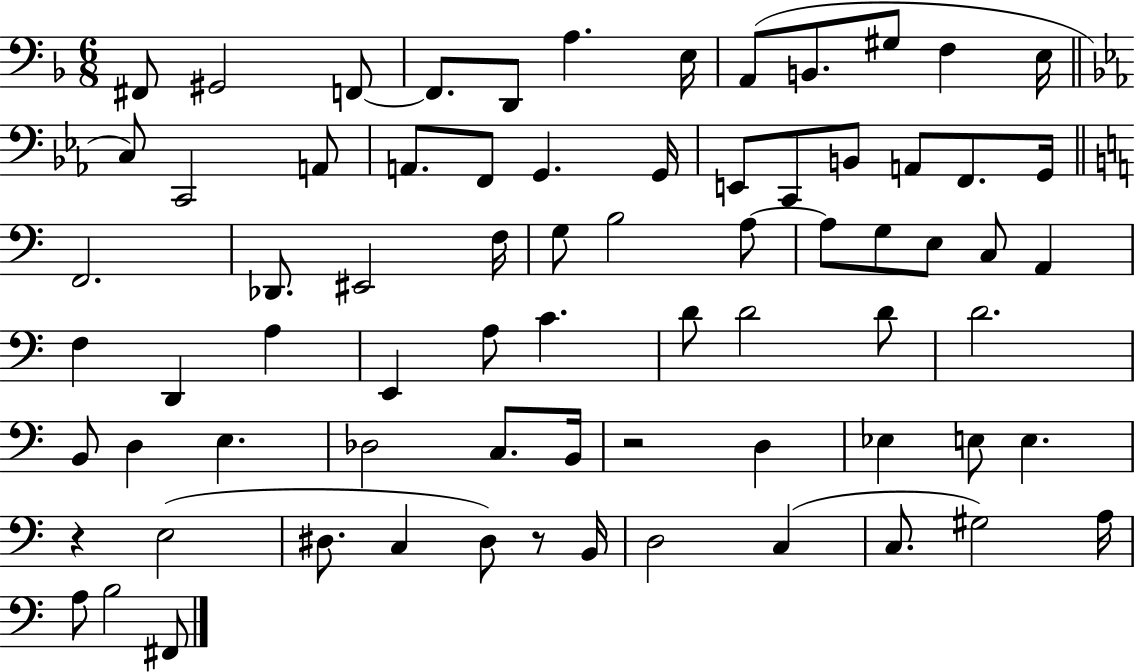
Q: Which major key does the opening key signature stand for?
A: F major